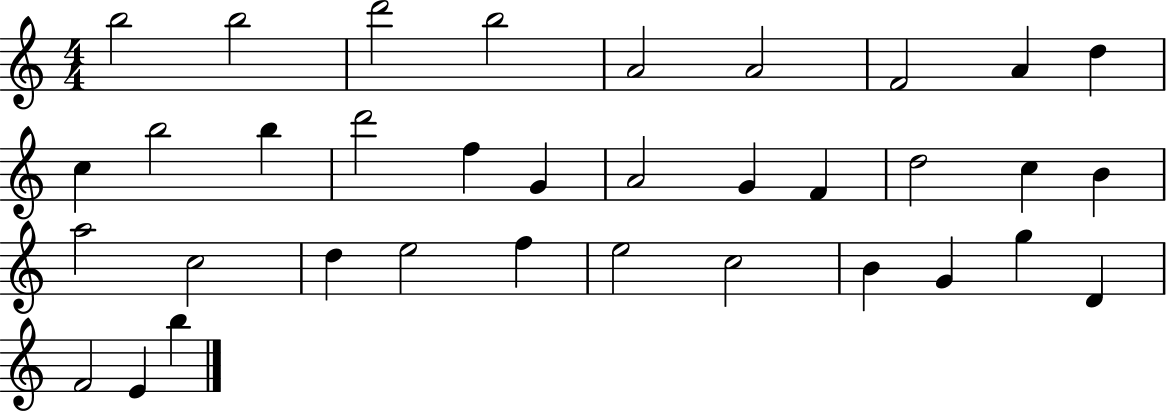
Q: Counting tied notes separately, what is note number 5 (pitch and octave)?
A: A4